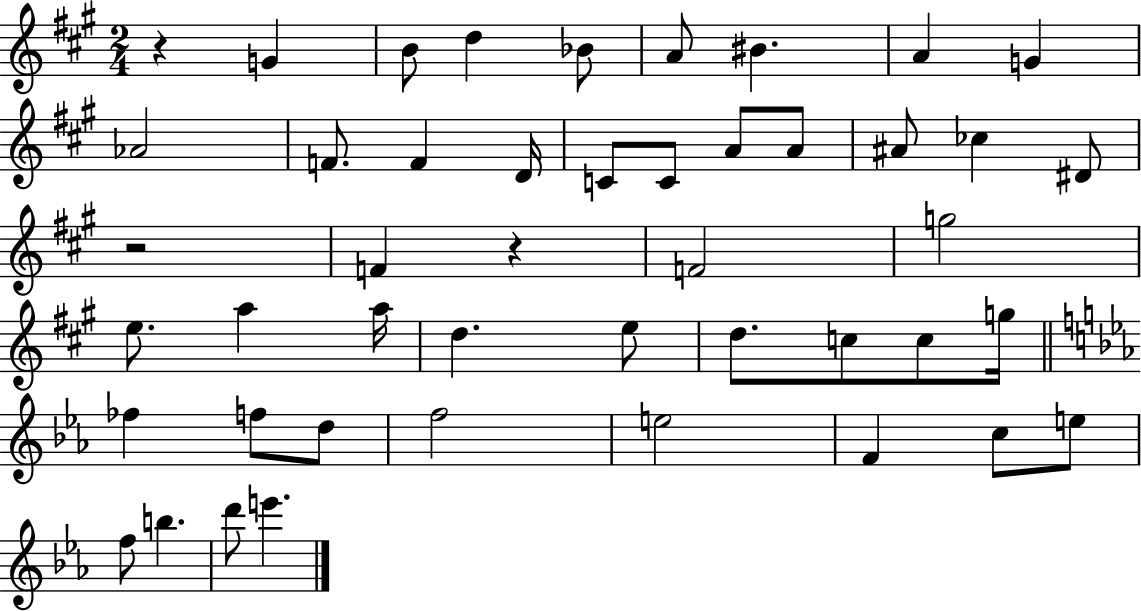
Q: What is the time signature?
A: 2/4